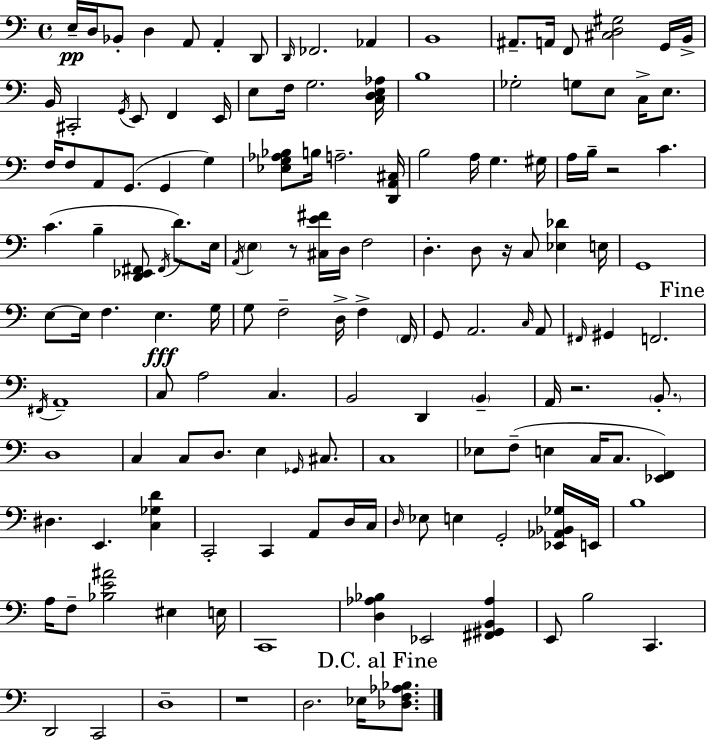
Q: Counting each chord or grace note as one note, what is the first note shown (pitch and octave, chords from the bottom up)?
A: E3